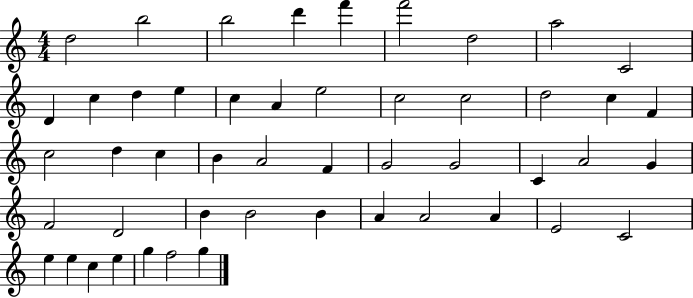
D5/h B5/h B5/h D6/q F6/q F6/h D5/h A5/h C4/h D4/q C5/q D5/q E5/q C5/q A4/q E5/h C5/h C5/h D5/h C5/q F4/q C5/h D5/q C5/q B4/q A4/h F4/q G4/h G4/h C4/q A4/h G4/q F4/h D4/h B4/q B4/h B4/q A4/q A4/h A4/q E4/h C4/h E5/q E5/q C5/q E5/q G5/q F5/h G5/q